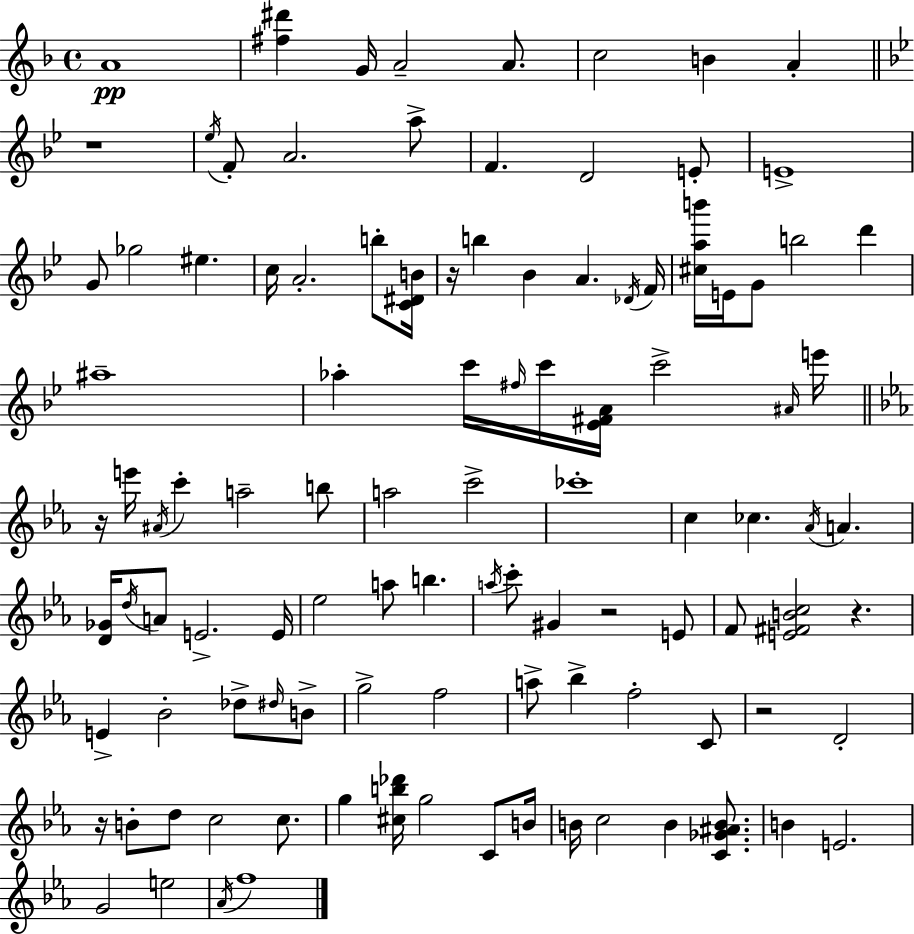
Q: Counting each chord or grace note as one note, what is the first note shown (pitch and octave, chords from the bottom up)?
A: A4